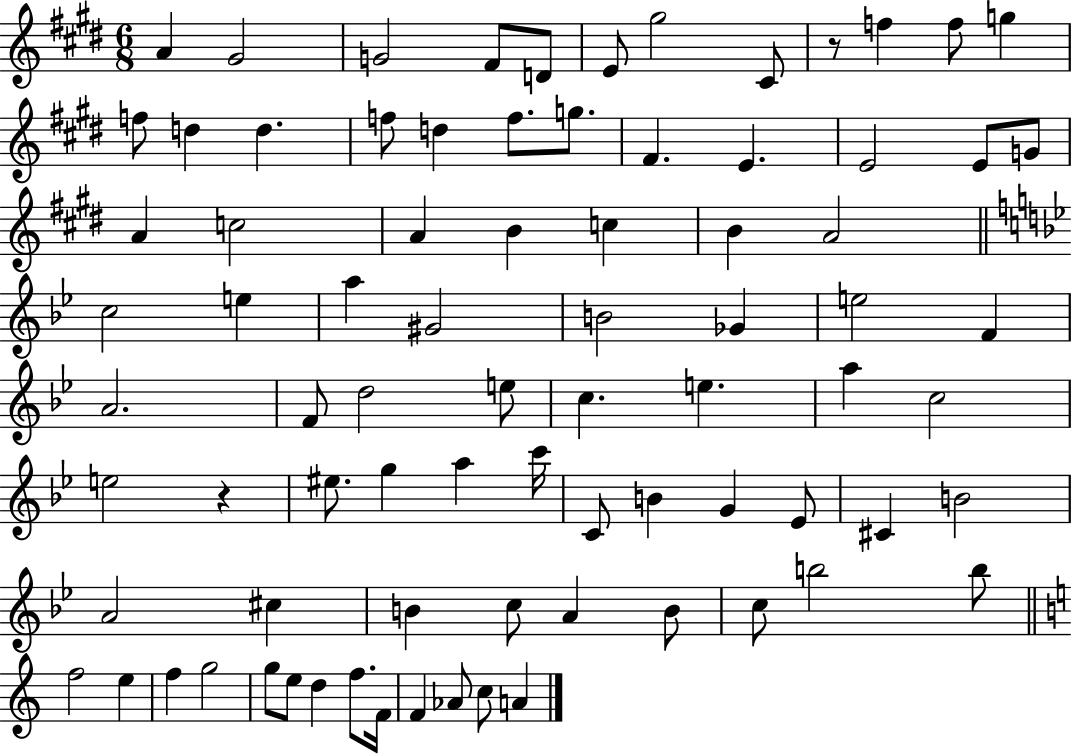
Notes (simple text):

A4/q G#4/h G4/h F#4/e D4/e E4/e G#5/h C#4/e R/e F5/q F5/e G5/q F5/e D5/q D5/q. F5/e D5/q F5/e. G5/e. F#4/q. E4/q. E4/h E4/e G4/e A4/q C5/h A4/q B4/q C5/q B4/q A4/h C5/h E5/q A5/q G#4/h B4/h Gb4/q E5/h F4/q A4/h. F4/e D5/h E5/e C5/q. E5/q. A5/q C5/h E5/h R/q E#5/e. G5/q A5/q C6/s C4/e B4/q G4/q Eb4/e C#4/q B4/h A4/h C#5/q B4/q C5/e A4/q B4/e C5/e B5/h B5/e F5/h E5/q F5/q G5/h G5/e E5/e D5/q F5/e. F4/s F4/q Ab4/e C5/e A4/q